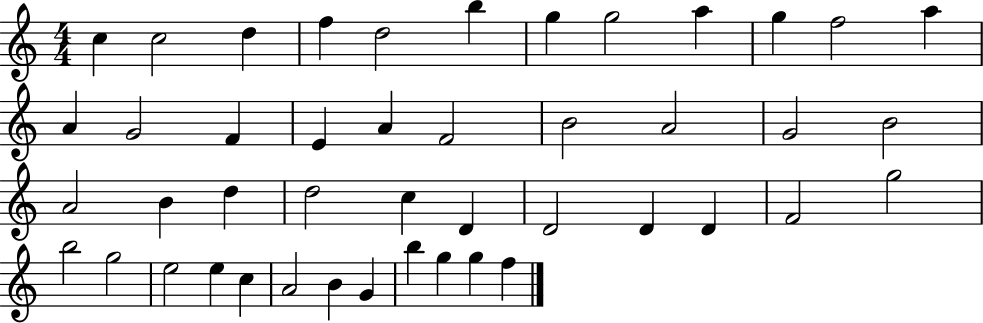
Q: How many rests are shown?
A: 0